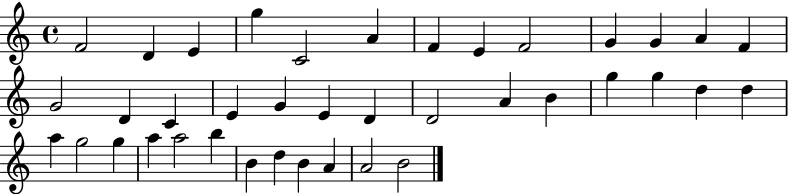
{
  \clef treble
  \time 4/4
  \defaultTimeSignature
  \key c \major
  f'2 d'4 e'4 | g''4 c'2 a'4 | f'4 e'4 f'2 | g'4 g'4 a'4 f'4 | \break g'2 d'4 c'4 | e'4 g'4 e'4 d'4 | d'2 a'4 b'4 | g''4 g''4 d''4 d''4 | \break a''4 g''2 g''4 | a''4 a''2 b''4 | b'4 d''4 b'4 a'4 | a'2 b'2 | \break \bar "|."
}